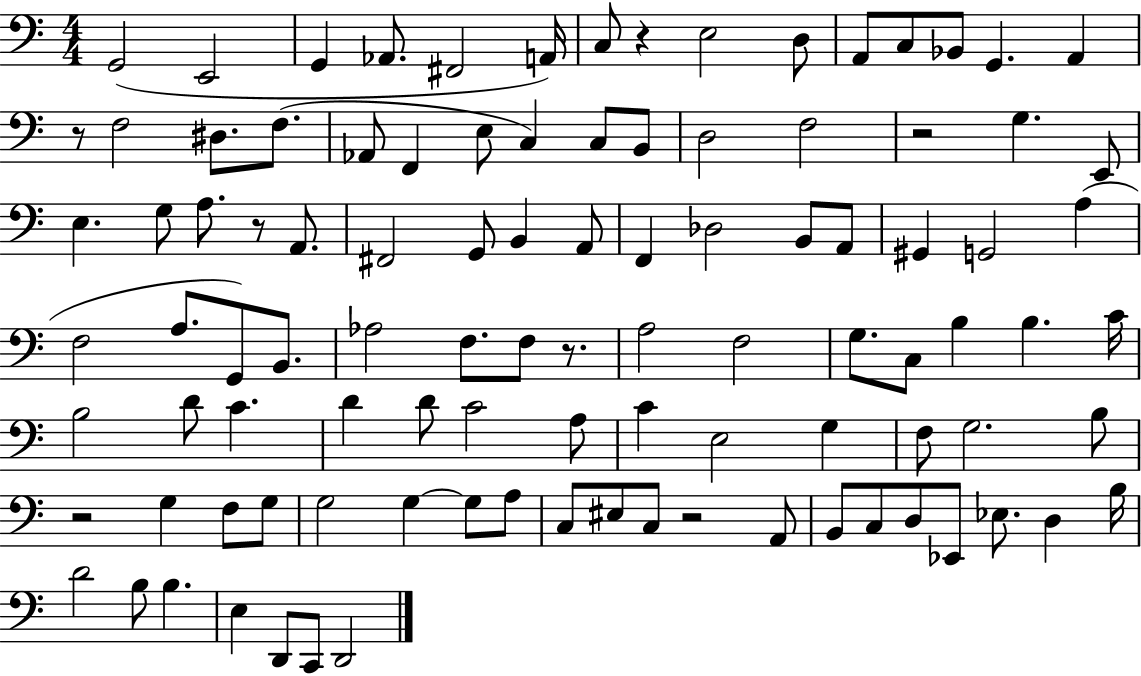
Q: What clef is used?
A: bass